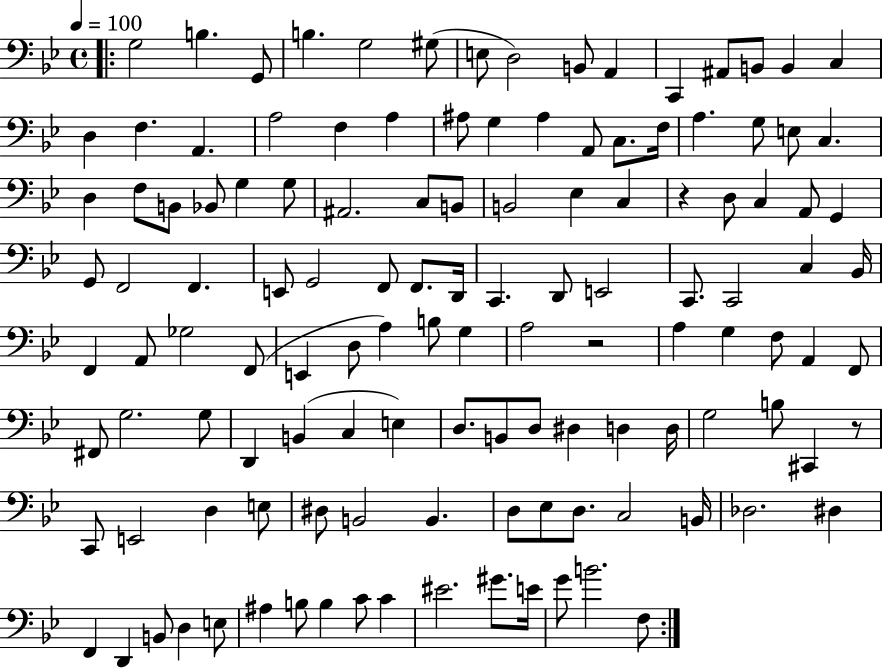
X:1
T:
M:C
L:1/8
Q:1/4=100
K:Bb clef=bass
|: G,4 =B,3 G,, | =B,3 G,4 (^G, | =E, D,4) =B,, A,,2 | C,,2 ^A,, =B,, =B,,2 C,2 |
D,2 F,3 A,,3 | A,4 F,2 A,2 | ^A, G,2 ^A,2 =A,, C,3/2 F,/2 | A,3 G, =E, C,3 |
D,2 F, =B,, _B,, G,2 G, | ^A,,6 C, =B,, | =B,,4 E,2 C,2 | z2 D, C,2 A,, G,,2 |
G,, F,,4 F,,3 | =E,, G,,4 F,, F,,3/2 D,,/2 | C,,3 D,, =E,,4 | C,,3/2 C,,4 C,2 B,,/2 |
F,,2 A,, _G,4 (F,, | =E,,2 D, A,2) =B, G,2 | A,4 z4 | A,2 G,2 F, A,,2 F,, |
^F,, G,6 G, | D,,2 (=B,,2 C,2 =E,2) | D,3/2 =B,, D, ^D,2 =D,2 =D,/2 | G,4 =B, ^C,,2 z |
C,, =E,,4 D,2 =E, | ^D, =B,,4 =B,,3 | D, E, D,3/2 C,4 =B,,/2 | _D,6 ^D,2 |
F,,2 D,,2 =B,, D,2 =E, | ^A,2 =B, =B,2 C C2 | ^E6 ^G3/2 =E/2 | G =B6 F, :|